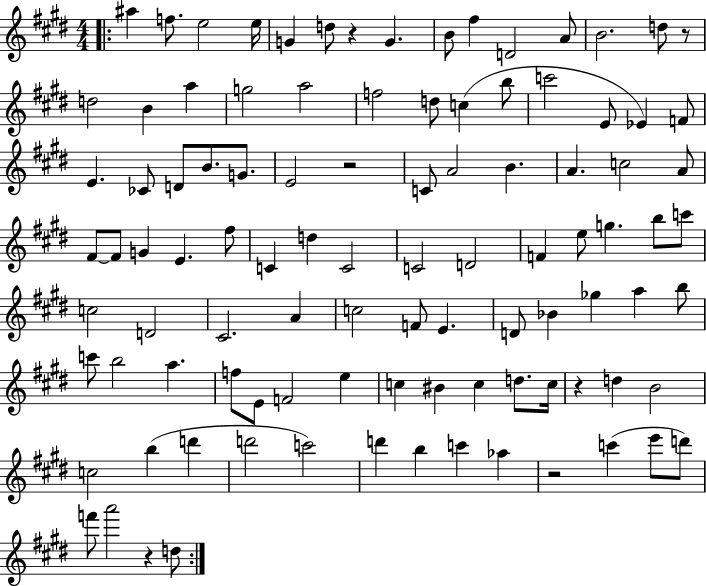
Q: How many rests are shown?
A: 6